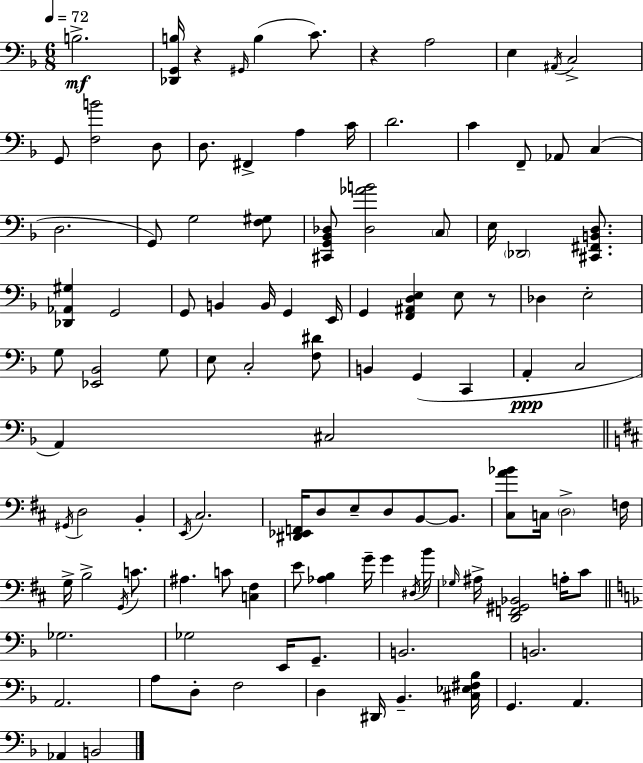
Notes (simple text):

B3/h. [Db2,G2,B3]/s R/q {G#2/s} B3/q C4/e. R/q A3/h E3/q {A#2/s} C3/h G2/e [F3,B4]/h D3/e D3/e. F#2/q A3/q C4/s D4/h. C4/q F2/e Ab2/e C3/q D3/h. G2/e G3/h [F3,G#3]/e [C#2,G2,Bb2,Db3]/e [Db3,Ab4,B4]/h C3/e E3/s Db2/h [C#2,F#2,B2,D3]/e. [Db2,Ab2,G#3]/q G2/h G2/e B2/q B2/s G2/q E2/s G2/q [F2,A#2,D3,E3]/q E3/e R/e Db3/q E3/h G3/e [Eb2,Bb2]/h G3/e E3/e C3/h [F3,D#4]/e B2/q G2/q C2/q A2/q C3/h A2/q C#3/h {G#2/s} D3/h B2/q {E2/s} C#3/h. [D#2,Eb2,F2]/s D3/e E3/e D3/e B2/e B2/e. [C#3,A4,Bb4]/e C3/s D3/h F3/s G3/s B3/h {G2/s} C4/e. A#3/q. C4/e [C3,F#3]/q E4/e [Ab3,B3]/q G4/s G4/q {D#3/s} B4/s {Gb3/s} A#3/s [D2,F2,G#2,Bb2]/h A3/s C#4/e Gb3/h. Gb3/h E2/s G2/e. B2/h. B2/h. A2/h. A3/e D3/e F3/h D3/q D#2/s Bb2/q. [C#3,Eb3,F#3,Bb3]/s G2/q. A2/q. Ab2/q B2/h